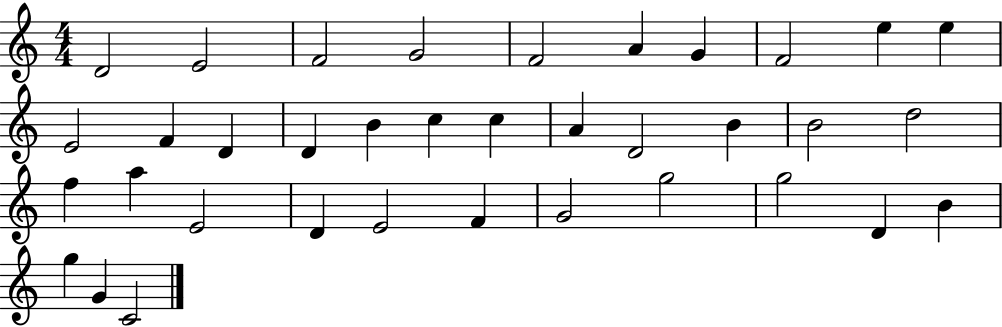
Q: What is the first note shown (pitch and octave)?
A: D4